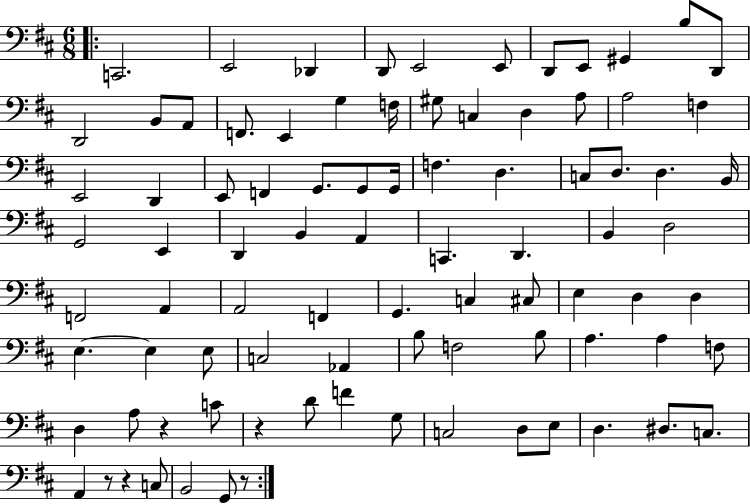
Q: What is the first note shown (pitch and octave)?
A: C2